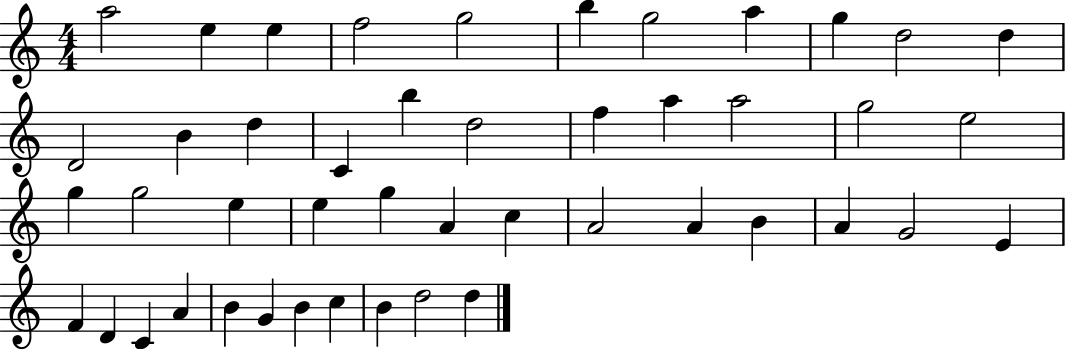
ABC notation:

X:1
T:
M:4/4
L:1/8
K:C
a4 e2 e2 | f4 g4 | b2 g4 a2 | g2 d4 d2 |
D4 B2 d2 | C2 b2 d4 | f2 a2 a4 | g4 e4 |
g2 g4 e2 | e2 g2 A2 c2 | A4 A2 B2 | A2 G4 E2 |
F2 D2 C2 A2 | B2 G2 B2 c2 | B2 d4 d2 |]